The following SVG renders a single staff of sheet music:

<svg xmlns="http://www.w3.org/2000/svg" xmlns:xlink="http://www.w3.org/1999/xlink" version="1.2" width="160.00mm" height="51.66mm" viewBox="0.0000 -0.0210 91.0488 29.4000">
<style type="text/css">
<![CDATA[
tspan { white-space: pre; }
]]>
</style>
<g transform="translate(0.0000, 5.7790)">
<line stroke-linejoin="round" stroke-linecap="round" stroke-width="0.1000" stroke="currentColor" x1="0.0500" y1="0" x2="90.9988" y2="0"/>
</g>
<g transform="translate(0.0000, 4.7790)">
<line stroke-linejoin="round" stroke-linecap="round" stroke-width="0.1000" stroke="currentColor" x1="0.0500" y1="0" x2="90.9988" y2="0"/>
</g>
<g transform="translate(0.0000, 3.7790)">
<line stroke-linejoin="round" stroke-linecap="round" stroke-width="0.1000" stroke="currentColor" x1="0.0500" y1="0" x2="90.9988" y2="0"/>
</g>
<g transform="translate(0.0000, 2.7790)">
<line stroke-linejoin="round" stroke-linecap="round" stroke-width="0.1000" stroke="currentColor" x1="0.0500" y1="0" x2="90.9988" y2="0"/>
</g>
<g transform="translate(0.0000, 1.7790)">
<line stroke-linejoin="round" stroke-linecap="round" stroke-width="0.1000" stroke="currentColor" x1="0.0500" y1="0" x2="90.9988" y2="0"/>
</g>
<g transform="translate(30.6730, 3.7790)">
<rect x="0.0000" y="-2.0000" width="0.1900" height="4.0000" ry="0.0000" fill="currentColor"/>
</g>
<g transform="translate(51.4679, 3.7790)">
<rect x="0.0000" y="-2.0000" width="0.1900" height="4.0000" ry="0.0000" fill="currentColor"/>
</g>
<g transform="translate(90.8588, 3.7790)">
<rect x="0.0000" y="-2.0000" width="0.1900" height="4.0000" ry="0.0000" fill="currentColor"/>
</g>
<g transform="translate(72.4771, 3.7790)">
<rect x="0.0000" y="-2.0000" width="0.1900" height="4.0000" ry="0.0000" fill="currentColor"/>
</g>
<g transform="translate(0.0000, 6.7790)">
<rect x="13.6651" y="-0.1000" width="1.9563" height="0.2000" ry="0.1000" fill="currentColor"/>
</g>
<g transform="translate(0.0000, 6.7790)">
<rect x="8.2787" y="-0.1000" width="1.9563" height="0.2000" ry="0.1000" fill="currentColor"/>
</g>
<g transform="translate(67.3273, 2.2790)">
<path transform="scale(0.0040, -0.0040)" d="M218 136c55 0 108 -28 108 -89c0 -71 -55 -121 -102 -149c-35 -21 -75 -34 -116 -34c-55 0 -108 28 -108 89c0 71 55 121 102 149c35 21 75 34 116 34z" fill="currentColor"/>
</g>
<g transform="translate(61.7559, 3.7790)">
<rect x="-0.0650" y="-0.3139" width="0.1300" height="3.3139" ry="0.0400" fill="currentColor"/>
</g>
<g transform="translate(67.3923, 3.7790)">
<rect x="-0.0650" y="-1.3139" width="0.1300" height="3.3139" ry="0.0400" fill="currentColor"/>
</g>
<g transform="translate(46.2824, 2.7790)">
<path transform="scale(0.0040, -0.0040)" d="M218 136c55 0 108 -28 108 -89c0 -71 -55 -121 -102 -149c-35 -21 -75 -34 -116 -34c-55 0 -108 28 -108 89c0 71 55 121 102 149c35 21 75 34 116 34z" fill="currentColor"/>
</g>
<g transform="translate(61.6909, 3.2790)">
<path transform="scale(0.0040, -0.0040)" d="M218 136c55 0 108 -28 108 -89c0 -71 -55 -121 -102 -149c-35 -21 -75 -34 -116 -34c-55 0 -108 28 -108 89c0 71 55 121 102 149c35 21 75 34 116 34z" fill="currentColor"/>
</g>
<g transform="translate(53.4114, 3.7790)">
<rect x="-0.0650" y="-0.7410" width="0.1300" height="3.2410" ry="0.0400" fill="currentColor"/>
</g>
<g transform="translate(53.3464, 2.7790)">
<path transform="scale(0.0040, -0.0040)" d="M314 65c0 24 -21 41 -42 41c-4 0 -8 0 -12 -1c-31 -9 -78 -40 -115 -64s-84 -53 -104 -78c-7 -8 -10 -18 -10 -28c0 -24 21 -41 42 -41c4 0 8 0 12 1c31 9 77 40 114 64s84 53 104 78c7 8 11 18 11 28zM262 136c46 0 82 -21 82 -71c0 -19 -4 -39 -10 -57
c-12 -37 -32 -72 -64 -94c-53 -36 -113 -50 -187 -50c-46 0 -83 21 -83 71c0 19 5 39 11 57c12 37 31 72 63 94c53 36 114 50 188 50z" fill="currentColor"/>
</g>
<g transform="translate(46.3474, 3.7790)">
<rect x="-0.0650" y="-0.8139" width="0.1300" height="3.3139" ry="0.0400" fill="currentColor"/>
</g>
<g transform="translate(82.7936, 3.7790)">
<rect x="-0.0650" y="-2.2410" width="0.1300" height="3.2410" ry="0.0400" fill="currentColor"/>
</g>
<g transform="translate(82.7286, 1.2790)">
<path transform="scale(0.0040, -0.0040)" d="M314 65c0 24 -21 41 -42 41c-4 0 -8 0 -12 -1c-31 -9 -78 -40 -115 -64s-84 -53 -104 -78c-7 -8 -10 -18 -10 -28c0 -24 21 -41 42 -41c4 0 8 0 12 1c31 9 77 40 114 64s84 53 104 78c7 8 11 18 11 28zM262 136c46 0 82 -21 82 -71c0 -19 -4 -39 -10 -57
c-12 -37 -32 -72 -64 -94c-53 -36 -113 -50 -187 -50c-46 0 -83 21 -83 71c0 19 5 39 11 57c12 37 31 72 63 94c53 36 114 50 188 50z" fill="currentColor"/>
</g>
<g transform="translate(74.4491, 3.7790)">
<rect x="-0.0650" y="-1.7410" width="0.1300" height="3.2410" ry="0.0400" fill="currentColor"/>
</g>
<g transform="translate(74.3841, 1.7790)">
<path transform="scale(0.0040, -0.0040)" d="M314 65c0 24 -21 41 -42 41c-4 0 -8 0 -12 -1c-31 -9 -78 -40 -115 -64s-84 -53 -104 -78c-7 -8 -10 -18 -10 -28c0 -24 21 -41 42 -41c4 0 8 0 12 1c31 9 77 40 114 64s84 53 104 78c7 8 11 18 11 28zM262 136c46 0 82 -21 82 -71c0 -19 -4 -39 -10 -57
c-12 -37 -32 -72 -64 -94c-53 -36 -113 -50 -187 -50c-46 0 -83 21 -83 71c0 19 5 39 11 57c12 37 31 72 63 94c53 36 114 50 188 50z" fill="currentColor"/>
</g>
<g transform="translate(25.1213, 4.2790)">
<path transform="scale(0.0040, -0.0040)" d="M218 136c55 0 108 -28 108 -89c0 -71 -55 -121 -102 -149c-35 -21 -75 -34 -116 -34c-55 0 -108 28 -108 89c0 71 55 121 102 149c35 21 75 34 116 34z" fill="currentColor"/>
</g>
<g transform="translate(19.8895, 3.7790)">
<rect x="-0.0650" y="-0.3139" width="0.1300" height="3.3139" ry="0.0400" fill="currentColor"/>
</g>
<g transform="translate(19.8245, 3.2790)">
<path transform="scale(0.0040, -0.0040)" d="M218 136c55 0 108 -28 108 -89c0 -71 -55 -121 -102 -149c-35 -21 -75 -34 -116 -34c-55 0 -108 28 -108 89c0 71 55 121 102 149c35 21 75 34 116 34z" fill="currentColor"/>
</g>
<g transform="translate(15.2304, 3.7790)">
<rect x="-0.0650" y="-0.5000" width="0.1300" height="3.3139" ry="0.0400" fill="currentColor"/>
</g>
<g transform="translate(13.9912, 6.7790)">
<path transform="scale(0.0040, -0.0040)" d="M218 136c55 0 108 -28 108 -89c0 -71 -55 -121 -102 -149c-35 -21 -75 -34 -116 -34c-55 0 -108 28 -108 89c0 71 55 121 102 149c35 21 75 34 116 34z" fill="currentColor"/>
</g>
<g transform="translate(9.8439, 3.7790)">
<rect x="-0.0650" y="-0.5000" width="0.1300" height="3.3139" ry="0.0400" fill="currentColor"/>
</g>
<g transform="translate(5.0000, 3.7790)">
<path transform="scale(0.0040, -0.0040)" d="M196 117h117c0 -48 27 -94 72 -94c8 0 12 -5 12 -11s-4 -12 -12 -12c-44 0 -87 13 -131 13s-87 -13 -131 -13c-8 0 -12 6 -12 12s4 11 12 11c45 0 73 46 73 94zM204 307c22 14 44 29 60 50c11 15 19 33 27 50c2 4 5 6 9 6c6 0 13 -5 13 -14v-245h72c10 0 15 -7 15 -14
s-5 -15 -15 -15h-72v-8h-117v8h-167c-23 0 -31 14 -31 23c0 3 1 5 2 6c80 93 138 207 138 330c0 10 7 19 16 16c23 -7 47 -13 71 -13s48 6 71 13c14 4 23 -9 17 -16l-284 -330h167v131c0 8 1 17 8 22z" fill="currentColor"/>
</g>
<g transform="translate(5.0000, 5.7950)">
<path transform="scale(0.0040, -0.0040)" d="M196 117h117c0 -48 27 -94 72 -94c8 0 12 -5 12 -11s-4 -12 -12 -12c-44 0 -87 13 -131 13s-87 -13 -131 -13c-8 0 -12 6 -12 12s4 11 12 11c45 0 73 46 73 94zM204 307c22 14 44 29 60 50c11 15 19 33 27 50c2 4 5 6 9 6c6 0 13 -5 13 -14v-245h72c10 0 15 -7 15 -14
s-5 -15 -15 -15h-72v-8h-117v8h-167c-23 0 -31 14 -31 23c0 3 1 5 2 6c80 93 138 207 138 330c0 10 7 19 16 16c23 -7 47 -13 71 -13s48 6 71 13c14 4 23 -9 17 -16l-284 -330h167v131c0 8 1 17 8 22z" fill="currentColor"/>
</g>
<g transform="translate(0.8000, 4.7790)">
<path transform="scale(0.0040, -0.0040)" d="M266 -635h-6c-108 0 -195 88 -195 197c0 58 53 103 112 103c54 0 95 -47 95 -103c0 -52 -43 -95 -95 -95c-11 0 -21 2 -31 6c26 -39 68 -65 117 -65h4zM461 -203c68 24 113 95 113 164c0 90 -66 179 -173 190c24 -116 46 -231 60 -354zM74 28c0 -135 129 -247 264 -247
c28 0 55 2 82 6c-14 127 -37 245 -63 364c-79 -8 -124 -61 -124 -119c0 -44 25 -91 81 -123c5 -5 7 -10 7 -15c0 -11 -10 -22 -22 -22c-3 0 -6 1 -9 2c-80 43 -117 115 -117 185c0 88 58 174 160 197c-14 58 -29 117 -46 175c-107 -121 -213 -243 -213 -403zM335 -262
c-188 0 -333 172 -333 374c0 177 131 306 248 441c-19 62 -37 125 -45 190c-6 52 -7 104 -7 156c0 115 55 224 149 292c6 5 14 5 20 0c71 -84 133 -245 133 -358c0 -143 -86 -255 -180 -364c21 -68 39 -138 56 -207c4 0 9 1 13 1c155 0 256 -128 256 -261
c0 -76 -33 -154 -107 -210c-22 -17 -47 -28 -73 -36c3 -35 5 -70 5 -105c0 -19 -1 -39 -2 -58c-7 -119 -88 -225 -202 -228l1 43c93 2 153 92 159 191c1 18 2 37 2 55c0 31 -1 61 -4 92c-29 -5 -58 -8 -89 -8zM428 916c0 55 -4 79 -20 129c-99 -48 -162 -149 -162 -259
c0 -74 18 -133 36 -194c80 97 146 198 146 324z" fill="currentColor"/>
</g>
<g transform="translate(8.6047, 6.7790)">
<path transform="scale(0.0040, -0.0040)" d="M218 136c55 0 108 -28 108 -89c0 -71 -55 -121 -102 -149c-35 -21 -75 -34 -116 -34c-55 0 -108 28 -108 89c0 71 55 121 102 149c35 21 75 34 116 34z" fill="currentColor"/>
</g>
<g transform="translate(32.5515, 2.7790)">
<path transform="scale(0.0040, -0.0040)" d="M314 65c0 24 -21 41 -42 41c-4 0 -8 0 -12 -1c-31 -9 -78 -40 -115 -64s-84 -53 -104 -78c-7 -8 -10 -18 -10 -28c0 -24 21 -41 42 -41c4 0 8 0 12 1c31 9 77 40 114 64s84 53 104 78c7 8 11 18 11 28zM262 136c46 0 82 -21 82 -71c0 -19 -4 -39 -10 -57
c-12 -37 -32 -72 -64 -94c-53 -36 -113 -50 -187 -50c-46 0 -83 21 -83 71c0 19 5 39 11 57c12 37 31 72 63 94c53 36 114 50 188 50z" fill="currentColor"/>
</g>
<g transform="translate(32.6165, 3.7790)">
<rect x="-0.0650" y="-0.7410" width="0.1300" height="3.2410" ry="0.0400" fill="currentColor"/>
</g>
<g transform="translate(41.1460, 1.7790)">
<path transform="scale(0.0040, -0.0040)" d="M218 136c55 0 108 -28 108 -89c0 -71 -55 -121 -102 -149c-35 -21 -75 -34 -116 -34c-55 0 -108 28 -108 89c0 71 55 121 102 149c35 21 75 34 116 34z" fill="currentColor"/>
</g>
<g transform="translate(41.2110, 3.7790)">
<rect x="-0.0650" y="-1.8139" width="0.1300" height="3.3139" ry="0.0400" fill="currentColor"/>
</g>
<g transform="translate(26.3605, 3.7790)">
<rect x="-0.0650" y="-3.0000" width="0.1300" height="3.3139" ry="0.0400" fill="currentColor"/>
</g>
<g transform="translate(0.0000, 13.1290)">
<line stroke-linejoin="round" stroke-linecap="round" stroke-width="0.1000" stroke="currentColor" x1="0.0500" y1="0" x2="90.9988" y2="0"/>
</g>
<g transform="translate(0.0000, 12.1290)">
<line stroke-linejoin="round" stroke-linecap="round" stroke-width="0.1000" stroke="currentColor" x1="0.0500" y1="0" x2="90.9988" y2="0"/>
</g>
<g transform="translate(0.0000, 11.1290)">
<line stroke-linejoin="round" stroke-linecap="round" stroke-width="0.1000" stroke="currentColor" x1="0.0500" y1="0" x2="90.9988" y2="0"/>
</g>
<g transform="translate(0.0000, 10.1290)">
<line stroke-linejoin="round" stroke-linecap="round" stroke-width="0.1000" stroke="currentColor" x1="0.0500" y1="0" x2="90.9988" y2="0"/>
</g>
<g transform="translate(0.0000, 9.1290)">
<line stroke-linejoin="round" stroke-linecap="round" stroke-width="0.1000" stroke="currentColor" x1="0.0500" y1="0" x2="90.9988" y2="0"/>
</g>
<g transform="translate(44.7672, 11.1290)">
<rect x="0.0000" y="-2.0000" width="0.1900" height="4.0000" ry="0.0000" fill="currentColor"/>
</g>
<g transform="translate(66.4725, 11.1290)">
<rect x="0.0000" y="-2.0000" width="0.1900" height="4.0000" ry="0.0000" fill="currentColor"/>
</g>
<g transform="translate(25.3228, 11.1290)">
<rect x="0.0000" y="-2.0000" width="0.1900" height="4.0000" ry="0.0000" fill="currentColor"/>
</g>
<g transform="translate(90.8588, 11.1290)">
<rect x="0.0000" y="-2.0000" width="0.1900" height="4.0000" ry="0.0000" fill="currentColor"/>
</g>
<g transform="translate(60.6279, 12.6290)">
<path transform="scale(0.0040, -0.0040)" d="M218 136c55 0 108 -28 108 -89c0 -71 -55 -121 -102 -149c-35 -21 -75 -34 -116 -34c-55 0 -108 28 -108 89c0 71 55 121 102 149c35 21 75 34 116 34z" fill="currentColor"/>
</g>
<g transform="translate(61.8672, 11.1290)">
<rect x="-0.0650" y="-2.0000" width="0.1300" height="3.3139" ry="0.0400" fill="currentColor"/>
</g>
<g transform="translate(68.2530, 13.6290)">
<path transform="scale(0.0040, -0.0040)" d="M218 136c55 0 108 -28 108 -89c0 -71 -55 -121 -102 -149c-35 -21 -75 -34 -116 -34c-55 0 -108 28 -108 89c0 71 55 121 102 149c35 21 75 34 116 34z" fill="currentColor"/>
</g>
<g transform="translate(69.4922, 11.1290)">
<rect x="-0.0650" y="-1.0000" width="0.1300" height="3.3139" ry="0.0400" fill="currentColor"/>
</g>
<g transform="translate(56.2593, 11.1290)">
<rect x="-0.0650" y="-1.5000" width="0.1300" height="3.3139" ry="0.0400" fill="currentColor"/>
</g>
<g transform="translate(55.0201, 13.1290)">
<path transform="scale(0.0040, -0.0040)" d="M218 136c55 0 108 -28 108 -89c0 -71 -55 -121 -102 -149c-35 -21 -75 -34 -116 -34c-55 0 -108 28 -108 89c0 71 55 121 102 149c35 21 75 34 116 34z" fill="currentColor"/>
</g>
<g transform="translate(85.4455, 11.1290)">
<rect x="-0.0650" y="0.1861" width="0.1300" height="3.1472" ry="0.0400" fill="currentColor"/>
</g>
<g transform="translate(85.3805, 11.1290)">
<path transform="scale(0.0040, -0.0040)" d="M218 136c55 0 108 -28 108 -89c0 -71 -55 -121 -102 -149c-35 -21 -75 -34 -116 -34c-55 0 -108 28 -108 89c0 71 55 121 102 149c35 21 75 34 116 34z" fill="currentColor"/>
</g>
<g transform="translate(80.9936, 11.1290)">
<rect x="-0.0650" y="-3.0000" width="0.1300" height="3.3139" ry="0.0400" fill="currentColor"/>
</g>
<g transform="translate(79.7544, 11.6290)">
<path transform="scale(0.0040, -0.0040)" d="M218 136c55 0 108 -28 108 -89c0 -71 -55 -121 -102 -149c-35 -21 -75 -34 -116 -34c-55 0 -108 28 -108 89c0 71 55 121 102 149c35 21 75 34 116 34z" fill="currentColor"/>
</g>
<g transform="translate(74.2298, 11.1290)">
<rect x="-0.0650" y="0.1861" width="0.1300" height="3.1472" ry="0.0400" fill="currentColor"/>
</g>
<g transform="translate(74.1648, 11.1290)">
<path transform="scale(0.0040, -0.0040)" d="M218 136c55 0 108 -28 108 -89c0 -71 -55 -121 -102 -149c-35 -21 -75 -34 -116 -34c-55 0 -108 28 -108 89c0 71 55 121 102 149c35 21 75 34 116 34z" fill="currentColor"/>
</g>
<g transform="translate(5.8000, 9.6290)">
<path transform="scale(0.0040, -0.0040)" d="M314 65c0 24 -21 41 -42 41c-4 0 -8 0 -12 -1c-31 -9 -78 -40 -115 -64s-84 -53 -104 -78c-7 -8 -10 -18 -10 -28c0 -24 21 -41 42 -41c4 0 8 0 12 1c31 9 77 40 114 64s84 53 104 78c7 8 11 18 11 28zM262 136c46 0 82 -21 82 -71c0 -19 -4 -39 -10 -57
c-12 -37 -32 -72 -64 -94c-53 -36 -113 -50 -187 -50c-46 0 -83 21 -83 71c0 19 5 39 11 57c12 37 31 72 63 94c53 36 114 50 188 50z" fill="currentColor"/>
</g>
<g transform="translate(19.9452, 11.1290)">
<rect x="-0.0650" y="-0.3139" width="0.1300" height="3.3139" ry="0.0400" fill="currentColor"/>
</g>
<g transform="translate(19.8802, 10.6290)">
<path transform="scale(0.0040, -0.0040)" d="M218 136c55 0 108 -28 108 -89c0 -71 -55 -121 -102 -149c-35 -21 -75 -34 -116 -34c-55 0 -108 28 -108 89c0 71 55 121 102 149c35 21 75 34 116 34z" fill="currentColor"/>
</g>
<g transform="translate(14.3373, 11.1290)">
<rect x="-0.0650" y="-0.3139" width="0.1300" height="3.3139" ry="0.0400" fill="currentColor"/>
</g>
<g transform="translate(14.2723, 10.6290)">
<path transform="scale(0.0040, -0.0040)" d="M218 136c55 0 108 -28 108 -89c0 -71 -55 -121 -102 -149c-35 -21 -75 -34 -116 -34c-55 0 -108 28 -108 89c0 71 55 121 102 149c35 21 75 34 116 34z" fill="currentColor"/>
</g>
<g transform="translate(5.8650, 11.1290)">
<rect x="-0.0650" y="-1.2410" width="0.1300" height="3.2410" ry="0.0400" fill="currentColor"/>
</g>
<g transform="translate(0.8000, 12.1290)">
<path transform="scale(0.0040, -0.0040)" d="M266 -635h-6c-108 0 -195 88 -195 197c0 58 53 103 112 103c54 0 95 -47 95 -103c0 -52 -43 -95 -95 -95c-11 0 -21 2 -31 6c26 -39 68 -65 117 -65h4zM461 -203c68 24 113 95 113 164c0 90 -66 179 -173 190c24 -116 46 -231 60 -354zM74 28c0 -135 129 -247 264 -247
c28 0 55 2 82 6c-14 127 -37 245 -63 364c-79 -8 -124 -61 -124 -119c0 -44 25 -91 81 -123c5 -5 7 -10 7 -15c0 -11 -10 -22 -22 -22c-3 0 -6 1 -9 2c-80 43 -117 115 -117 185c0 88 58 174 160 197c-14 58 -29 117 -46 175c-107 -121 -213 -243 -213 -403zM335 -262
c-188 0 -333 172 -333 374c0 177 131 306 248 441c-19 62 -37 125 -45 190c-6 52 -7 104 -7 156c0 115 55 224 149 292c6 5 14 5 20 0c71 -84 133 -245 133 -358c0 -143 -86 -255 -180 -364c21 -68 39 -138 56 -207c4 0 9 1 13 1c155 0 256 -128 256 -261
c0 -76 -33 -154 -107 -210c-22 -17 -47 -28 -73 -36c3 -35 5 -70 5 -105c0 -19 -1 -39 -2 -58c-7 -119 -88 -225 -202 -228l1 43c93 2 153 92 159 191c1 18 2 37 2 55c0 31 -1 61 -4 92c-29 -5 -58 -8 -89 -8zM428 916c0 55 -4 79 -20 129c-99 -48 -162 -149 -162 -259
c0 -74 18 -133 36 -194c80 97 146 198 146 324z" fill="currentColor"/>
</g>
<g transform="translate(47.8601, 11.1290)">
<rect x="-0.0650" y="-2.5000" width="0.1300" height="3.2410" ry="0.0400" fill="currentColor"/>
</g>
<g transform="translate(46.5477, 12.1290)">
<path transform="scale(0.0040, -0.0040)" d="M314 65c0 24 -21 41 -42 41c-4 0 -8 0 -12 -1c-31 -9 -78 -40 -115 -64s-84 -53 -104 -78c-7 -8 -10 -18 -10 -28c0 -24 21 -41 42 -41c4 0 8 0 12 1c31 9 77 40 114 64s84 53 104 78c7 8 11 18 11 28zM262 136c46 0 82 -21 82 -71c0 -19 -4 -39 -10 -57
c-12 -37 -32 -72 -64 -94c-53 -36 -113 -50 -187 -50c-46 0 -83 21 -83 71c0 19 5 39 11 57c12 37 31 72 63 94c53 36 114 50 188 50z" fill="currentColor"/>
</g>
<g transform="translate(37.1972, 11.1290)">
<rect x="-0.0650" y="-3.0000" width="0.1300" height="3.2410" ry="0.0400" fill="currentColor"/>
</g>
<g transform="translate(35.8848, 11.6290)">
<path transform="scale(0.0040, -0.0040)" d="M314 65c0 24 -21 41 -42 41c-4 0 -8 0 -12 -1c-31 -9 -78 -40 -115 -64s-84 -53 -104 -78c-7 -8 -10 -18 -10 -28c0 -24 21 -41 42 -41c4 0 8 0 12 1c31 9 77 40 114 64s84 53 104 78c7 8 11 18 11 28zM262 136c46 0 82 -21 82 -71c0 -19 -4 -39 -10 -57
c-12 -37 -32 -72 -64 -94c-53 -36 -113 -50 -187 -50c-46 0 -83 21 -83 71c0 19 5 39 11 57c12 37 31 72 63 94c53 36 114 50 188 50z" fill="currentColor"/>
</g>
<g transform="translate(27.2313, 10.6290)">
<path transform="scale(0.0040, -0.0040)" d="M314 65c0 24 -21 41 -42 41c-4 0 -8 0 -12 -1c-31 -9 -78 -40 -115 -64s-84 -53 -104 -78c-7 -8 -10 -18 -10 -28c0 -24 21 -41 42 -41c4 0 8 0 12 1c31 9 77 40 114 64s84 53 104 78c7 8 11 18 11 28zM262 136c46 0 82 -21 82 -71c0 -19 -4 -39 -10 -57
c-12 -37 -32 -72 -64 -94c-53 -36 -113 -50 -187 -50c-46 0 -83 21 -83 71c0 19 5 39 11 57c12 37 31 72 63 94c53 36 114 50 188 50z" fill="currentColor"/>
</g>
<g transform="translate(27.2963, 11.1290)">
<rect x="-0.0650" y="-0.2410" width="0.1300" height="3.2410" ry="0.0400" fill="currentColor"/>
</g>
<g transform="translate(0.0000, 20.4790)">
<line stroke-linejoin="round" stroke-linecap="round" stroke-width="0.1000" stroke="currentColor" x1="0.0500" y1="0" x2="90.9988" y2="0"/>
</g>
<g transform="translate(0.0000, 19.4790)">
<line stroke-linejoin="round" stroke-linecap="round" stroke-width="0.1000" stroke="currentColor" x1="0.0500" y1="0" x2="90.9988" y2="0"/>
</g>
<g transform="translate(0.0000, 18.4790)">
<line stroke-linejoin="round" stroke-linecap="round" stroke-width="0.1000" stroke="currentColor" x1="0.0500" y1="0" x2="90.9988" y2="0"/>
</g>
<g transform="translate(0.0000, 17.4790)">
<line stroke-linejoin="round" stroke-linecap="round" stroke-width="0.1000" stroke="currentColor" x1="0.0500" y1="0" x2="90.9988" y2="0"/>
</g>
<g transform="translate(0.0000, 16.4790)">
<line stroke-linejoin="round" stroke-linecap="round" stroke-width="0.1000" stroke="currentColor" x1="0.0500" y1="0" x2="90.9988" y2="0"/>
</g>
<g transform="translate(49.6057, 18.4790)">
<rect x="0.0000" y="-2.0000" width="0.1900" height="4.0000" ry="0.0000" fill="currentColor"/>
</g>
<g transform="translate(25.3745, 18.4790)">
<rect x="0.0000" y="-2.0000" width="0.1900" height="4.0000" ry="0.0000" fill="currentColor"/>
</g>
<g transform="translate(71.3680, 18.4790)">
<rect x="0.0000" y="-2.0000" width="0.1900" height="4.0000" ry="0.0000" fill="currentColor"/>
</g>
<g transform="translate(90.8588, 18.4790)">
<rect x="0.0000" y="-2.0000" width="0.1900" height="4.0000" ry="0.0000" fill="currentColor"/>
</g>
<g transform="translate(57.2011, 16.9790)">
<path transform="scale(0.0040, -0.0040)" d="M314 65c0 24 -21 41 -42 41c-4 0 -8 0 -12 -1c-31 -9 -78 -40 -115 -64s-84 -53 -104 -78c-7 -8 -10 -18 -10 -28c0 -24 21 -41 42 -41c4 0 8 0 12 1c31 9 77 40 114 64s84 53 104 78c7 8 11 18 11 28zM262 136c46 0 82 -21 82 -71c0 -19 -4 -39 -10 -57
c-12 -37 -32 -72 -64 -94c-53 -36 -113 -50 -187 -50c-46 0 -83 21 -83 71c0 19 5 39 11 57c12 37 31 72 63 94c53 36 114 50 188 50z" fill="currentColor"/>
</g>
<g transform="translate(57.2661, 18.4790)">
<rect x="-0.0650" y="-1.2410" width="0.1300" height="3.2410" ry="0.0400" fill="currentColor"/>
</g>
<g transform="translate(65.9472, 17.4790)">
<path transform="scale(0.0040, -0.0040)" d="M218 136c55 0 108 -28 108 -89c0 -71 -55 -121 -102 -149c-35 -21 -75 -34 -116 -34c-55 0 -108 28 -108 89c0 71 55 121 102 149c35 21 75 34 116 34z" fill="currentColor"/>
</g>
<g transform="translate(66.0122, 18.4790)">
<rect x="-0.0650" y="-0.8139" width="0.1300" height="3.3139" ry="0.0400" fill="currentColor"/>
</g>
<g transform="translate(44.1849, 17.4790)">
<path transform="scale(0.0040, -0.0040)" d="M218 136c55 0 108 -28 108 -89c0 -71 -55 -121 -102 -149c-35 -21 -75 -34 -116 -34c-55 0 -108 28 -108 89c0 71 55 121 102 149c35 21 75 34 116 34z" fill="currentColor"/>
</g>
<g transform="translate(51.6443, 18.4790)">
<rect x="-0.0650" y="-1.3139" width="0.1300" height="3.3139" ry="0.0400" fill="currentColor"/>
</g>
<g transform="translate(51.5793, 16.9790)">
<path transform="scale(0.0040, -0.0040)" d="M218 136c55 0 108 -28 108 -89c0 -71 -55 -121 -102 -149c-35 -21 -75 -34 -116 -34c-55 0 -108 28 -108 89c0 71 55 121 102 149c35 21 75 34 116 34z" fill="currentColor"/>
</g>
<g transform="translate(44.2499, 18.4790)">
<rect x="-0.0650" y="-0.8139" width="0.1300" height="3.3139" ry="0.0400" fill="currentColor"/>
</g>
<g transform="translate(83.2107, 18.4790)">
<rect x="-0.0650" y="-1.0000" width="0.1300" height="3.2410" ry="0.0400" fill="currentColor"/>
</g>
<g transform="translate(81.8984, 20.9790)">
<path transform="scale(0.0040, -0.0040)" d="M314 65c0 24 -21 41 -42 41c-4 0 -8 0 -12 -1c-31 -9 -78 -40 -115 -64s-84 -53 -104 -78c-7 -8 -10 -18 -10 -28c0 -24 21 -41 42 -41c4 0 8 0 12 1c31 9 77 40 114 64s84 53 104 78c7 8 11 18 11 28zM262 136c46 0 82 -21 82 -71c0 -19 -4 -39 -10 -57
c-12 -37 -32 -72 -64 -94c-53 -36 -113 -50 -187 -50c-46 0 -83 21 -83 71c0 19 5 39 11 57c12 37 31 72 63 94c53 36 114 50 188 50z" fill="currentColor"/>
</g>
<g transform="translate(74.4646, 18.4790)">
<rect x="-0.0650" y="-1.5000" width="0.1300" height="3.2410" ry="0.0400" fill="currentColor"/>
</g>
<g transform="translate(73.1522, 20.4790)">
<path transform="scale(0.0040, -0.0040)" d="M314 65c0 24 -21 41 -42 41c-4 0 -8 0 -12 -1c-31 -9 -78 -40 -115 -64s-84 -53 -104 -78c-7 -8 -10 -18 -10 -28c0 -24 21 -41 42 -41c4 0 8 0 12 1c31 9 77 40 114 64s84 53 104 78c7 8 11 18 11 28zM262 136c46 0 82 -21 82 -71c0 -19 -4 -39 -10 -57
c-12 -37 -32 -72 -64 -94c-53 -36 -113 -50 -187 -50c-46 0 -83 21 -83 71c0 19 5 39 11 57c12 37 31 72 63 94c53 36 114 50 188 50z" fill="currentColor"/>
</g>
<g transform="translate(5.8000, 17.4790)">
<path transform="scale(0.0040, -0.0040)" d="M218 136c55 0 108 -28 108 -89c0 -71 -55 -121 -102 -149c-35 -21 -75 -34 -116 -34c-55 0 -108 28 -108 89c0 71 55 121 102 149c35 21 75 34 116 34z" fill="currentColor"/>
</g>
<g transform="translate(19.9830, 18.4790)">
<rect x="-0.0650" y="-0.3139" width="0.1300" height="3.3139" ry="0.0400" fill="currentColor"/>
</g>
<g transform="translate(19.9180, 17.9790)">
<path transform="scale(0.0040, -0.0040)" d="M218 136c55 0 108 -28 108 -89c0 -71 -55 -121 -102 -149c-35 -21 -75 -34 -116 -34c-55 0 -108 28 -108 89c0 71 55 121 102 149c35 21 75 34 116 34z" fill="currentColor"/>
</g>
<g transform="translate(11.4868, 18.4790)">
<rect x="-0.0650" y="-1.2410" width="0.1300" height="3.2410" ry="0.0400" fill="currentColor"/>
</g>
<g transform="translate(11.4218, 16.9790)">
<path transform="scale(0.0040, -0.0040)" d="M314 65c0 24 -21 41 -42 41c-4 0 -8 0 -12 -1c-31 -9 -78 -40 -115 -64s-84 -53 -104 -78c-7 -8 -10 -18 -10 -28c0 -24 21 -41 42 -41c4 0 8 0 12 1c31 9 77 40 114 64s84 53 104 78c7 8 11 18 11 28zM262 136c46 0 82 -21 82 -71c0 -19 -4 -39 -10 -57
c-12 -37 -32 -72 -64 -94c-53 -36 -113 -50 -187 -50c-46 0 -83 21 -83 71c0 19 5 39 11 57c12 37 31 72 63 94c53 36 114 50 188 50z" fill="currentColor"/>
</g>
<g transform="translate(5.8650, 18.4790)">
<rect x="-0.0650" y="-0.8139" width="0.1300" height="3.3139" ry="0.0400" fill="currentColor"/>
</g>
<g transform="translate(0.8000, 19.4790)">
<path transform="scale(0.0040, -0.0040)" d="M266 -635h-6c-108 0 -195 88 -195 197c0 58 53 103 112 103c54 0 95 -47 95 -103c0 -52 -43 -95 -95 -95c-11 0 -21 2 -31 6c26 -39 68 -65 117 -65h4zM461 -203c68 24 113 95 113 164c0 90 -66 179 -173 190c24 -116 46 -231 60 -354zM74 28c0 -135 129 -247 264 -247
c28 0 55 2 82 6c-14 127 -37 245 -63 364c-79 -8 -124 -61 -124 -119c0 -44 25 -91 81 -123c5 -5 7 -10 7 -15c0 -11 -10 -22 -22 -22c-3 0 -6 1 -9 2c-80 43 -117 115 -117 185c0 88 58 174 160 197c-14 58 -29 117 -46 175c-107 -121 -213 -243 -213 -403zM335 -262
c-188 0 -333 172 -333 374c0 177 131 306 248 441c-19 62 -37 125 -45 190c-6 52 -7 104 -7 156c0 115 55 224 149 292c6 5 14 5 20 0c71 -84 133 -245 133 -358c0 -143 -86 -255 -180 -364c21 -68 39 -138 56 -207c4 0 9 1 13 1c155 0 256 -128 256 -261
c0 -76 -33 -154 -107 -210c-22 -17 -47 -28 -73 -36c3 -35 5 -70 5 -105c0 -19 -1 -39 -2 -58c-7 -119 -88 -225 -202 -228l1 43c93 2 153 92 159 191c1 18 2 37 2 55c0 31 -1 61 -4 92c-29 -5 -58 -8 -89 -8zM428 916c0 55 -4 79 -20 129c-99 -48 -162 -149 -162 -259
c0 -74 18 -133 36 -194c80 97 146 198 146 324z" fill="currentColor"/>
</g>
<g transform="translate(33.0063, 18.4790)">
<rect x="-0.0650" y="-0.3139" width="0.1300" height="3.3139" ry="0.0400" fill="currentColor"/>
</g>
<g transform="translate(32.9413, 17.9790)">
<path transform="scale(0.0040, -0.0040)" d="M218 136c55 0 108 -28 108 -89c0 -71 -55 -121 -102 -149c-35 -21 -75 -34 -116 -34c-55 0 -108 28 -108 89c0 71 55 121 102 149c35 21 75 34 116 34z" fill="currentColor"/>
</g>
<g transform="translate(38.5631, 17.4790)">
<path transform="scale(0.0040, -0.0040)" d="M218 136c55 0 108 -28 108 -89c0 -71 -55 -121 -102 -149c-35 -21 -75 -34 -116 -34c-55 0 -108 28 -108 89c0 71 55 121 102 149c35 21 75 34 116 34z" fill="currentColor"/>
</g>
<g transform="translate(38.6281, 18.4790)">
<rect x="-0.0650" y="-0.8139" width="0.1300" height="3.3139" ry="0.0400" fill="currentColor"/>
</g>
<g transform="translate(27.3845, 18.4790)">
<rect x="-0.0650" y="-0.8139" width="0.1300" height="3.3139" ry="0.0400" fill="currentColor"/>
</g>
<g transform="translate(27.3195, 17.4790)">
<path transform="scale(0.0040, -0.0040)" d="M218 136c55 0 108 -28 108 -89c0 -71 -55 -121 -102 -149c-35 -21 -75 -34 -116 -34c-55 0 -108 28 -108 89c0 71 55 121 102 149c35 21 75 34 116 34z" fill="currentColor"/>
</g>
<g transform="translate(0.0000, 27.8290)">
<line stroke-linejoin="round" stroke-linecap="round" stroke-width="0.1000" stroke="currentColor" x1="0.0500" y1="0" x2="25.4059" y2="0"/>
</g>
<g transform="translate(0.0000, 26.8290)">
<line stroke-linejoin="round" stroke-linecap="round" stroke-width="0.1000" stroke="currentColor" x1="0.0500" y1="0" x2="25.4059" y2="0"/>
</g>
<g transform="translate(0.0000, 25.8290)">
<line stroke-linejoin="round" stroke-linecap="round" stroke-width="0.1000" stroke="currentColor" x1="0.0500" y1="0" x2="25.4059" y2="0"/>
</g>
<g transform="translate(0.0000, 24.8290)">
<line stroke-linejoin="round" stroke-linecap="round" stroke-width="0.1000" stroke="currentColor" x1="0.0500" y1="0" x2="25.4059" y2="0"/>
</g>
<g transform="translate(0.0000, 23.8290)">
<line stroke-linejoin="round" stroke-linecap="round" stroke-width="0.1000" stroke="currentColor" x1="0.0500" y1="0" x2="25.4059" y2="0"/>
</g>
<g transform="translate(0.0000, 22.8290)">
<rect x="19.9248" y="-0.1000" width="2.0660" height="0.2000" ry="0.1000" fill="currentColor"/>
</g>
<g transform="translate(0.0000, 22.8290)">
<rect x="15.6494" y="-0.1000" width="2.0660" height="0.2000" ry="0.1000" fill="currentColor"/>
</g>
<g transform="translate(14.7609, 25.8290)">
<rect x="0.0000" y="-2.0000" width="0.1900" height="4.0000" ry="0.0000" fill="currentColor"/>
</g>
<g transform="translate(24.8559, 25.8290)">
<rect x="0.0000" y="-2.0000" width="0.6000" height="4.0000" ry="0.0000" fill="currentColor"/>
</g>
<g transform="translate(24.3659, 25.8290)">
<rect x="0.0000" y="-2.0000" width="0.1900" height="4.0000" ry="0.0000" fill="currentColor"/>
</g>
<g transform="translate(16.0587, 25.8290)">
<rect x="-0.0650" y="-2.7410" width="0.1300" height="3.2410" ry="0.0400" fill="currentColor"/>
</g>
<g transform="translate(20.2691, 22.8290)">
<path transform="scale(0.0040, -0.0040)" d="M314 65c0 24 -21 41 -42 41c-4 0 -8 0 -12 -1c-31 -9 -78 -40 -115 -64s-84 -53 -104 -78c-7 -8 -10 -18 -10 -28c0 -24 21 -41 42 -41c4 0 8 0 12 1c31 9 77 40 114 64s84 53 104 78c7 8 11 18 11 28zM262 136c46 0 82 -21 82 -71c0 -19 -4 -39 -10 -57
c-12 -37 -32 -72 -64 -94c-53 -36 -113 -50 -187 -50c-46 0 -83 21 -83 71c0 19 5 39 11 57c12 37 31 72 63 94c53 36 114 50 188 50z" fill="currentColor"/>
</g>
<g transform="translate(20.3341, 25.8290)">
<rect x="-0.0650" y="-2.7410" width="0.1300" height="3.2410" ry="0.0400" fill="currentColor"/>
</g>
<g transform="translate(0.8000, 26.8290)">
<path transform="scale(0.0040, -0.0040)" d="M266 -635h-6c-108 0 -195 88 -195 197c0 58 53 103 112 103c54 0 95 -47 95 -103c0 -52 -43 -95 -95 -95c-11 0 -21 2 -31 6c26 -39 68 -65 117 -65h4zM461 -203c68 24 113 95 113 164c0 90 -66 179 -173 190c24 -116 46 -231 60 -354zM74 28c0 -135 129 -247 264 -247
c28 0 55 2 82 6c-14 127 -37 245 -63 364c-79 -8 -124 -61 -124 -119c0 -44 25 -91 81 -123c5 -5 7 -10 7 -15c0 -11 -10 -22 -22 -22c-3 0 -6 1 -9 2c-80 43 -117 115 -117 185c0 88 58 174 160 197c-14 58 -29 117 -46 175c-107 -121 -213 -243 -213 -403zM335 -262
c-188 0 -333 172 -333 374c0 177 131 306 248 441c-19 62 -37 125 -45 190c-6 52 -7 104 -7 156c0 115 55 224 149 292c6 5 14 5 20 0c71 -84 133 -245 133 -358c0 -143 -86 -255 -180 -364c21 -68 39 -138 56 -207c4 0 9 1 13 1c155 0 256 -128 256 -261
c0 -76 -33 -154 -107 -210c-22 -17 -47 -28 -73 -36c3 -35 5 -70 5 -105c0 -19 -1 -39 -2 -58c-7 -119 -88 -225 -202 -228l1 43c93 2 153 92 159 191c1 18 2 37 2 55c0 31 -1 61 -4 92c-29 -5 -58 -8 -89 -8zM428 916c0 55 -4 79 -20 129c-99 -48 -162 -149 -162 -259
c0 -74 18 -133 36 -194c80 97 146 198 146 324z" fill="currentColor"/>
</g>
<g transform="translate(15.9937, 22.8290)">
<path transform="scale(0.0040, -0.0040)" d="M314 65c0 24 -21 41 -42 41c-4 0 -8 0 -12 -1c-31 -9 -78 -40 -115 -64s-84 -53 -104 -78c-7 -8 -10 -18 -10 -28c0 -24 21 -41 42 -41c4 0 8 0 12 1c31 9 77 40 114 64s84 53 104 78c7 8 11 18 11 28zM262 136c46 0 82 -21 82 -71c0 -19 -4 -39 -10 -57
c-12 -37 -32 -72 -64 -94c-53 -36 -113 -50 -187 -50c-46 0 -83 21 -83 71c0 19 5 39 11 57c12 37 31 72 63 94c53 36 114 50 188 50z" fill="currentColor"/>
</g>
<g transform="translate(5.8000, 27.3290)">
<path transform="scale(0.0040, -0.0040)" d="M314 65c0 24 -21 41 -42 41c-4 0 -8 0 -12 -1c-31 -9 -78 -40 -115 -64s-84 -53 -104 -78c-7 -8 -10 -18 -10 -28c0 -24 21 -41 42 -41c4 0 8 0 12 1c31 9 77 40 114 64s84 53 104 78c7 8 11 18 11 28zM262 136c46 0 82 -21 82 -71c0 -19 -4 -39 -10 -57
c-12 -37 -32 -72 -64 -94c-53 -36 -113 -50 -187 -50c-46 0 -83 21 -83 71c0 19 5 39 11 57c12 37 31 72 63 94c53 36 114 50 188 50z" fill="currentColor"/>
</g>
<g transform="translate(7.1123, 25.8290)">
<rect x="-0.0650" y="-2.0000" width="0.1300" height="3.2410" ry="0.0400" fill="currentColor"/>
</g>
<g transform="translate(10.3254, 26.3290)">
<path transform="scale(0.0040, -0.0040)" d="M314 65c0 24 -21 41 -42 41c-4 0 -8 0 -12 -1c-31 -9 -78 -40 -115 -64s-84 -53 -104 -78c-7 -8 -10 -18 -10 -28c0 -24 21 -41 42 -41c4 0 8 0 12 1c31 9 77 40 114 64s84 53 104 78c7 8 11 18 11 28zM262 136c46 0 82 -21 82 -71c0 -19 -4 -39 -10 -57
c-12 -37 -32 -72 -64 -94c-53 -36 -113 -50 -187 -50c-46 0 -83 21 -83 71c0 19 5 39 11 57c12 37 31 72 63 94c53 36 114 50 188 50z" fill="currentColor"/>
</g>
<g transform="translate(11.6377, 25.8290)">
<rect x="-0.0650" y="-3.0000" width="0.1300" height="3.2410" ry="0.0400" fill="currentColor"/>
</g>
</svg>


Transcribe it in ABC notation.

X:1
T:
M:4/4
L:1/8
K:C
C2 C2 c2 A2 | d4 f2 d2 | d4 c2 e2 | f4 g4 |
e4 c2 c2 | c4 A4 | G4 E2 F2 | D2 B2 A2 B2 |
d2 e4 c2 | d2 c2 d2 d2 | e2 e4 d2 | E4 D4 |
F4 A4 | a4 a4 |]